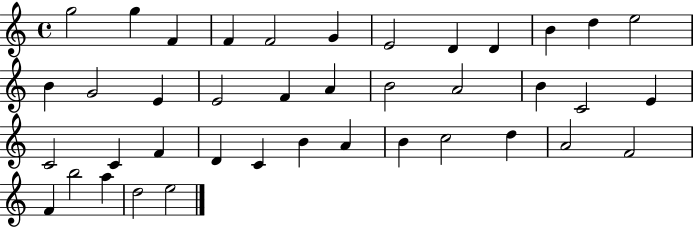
X:1
T:
M:C
L:1/8
K:C
g4 g2 F2 | F2 F4 G2 | E4 D2 D2 | B2 d2 e4 |
B2 G4 E2 | E4 F2 A2 | B4 A4 | B2 C4 E2 |
C4 C2 F2 | D2 C2 B2 A2 | B2 c4 d2 | A4 F4 |
F2 b4 a2 | d4 e4 |]